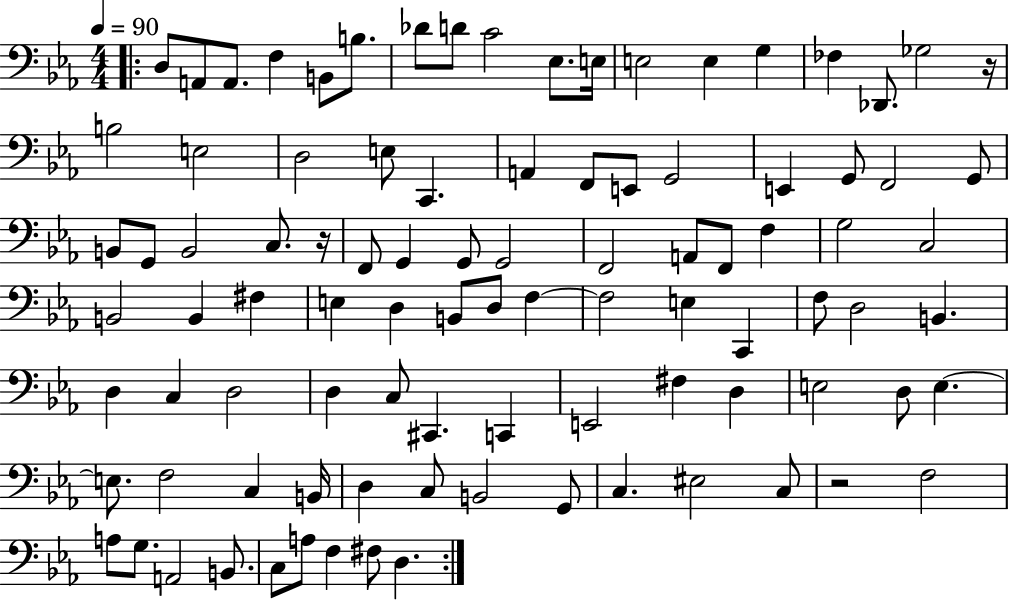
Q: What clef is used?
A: bass